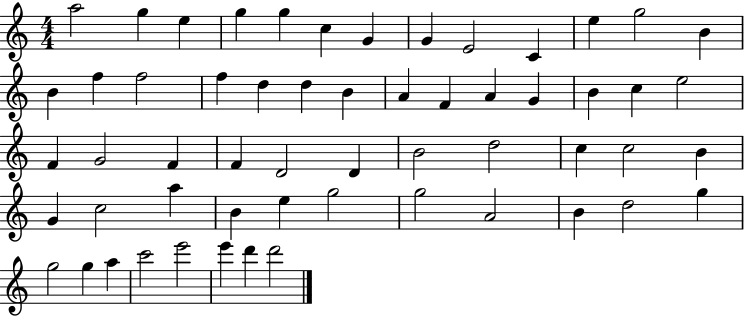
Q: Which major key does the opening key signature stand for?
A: C major